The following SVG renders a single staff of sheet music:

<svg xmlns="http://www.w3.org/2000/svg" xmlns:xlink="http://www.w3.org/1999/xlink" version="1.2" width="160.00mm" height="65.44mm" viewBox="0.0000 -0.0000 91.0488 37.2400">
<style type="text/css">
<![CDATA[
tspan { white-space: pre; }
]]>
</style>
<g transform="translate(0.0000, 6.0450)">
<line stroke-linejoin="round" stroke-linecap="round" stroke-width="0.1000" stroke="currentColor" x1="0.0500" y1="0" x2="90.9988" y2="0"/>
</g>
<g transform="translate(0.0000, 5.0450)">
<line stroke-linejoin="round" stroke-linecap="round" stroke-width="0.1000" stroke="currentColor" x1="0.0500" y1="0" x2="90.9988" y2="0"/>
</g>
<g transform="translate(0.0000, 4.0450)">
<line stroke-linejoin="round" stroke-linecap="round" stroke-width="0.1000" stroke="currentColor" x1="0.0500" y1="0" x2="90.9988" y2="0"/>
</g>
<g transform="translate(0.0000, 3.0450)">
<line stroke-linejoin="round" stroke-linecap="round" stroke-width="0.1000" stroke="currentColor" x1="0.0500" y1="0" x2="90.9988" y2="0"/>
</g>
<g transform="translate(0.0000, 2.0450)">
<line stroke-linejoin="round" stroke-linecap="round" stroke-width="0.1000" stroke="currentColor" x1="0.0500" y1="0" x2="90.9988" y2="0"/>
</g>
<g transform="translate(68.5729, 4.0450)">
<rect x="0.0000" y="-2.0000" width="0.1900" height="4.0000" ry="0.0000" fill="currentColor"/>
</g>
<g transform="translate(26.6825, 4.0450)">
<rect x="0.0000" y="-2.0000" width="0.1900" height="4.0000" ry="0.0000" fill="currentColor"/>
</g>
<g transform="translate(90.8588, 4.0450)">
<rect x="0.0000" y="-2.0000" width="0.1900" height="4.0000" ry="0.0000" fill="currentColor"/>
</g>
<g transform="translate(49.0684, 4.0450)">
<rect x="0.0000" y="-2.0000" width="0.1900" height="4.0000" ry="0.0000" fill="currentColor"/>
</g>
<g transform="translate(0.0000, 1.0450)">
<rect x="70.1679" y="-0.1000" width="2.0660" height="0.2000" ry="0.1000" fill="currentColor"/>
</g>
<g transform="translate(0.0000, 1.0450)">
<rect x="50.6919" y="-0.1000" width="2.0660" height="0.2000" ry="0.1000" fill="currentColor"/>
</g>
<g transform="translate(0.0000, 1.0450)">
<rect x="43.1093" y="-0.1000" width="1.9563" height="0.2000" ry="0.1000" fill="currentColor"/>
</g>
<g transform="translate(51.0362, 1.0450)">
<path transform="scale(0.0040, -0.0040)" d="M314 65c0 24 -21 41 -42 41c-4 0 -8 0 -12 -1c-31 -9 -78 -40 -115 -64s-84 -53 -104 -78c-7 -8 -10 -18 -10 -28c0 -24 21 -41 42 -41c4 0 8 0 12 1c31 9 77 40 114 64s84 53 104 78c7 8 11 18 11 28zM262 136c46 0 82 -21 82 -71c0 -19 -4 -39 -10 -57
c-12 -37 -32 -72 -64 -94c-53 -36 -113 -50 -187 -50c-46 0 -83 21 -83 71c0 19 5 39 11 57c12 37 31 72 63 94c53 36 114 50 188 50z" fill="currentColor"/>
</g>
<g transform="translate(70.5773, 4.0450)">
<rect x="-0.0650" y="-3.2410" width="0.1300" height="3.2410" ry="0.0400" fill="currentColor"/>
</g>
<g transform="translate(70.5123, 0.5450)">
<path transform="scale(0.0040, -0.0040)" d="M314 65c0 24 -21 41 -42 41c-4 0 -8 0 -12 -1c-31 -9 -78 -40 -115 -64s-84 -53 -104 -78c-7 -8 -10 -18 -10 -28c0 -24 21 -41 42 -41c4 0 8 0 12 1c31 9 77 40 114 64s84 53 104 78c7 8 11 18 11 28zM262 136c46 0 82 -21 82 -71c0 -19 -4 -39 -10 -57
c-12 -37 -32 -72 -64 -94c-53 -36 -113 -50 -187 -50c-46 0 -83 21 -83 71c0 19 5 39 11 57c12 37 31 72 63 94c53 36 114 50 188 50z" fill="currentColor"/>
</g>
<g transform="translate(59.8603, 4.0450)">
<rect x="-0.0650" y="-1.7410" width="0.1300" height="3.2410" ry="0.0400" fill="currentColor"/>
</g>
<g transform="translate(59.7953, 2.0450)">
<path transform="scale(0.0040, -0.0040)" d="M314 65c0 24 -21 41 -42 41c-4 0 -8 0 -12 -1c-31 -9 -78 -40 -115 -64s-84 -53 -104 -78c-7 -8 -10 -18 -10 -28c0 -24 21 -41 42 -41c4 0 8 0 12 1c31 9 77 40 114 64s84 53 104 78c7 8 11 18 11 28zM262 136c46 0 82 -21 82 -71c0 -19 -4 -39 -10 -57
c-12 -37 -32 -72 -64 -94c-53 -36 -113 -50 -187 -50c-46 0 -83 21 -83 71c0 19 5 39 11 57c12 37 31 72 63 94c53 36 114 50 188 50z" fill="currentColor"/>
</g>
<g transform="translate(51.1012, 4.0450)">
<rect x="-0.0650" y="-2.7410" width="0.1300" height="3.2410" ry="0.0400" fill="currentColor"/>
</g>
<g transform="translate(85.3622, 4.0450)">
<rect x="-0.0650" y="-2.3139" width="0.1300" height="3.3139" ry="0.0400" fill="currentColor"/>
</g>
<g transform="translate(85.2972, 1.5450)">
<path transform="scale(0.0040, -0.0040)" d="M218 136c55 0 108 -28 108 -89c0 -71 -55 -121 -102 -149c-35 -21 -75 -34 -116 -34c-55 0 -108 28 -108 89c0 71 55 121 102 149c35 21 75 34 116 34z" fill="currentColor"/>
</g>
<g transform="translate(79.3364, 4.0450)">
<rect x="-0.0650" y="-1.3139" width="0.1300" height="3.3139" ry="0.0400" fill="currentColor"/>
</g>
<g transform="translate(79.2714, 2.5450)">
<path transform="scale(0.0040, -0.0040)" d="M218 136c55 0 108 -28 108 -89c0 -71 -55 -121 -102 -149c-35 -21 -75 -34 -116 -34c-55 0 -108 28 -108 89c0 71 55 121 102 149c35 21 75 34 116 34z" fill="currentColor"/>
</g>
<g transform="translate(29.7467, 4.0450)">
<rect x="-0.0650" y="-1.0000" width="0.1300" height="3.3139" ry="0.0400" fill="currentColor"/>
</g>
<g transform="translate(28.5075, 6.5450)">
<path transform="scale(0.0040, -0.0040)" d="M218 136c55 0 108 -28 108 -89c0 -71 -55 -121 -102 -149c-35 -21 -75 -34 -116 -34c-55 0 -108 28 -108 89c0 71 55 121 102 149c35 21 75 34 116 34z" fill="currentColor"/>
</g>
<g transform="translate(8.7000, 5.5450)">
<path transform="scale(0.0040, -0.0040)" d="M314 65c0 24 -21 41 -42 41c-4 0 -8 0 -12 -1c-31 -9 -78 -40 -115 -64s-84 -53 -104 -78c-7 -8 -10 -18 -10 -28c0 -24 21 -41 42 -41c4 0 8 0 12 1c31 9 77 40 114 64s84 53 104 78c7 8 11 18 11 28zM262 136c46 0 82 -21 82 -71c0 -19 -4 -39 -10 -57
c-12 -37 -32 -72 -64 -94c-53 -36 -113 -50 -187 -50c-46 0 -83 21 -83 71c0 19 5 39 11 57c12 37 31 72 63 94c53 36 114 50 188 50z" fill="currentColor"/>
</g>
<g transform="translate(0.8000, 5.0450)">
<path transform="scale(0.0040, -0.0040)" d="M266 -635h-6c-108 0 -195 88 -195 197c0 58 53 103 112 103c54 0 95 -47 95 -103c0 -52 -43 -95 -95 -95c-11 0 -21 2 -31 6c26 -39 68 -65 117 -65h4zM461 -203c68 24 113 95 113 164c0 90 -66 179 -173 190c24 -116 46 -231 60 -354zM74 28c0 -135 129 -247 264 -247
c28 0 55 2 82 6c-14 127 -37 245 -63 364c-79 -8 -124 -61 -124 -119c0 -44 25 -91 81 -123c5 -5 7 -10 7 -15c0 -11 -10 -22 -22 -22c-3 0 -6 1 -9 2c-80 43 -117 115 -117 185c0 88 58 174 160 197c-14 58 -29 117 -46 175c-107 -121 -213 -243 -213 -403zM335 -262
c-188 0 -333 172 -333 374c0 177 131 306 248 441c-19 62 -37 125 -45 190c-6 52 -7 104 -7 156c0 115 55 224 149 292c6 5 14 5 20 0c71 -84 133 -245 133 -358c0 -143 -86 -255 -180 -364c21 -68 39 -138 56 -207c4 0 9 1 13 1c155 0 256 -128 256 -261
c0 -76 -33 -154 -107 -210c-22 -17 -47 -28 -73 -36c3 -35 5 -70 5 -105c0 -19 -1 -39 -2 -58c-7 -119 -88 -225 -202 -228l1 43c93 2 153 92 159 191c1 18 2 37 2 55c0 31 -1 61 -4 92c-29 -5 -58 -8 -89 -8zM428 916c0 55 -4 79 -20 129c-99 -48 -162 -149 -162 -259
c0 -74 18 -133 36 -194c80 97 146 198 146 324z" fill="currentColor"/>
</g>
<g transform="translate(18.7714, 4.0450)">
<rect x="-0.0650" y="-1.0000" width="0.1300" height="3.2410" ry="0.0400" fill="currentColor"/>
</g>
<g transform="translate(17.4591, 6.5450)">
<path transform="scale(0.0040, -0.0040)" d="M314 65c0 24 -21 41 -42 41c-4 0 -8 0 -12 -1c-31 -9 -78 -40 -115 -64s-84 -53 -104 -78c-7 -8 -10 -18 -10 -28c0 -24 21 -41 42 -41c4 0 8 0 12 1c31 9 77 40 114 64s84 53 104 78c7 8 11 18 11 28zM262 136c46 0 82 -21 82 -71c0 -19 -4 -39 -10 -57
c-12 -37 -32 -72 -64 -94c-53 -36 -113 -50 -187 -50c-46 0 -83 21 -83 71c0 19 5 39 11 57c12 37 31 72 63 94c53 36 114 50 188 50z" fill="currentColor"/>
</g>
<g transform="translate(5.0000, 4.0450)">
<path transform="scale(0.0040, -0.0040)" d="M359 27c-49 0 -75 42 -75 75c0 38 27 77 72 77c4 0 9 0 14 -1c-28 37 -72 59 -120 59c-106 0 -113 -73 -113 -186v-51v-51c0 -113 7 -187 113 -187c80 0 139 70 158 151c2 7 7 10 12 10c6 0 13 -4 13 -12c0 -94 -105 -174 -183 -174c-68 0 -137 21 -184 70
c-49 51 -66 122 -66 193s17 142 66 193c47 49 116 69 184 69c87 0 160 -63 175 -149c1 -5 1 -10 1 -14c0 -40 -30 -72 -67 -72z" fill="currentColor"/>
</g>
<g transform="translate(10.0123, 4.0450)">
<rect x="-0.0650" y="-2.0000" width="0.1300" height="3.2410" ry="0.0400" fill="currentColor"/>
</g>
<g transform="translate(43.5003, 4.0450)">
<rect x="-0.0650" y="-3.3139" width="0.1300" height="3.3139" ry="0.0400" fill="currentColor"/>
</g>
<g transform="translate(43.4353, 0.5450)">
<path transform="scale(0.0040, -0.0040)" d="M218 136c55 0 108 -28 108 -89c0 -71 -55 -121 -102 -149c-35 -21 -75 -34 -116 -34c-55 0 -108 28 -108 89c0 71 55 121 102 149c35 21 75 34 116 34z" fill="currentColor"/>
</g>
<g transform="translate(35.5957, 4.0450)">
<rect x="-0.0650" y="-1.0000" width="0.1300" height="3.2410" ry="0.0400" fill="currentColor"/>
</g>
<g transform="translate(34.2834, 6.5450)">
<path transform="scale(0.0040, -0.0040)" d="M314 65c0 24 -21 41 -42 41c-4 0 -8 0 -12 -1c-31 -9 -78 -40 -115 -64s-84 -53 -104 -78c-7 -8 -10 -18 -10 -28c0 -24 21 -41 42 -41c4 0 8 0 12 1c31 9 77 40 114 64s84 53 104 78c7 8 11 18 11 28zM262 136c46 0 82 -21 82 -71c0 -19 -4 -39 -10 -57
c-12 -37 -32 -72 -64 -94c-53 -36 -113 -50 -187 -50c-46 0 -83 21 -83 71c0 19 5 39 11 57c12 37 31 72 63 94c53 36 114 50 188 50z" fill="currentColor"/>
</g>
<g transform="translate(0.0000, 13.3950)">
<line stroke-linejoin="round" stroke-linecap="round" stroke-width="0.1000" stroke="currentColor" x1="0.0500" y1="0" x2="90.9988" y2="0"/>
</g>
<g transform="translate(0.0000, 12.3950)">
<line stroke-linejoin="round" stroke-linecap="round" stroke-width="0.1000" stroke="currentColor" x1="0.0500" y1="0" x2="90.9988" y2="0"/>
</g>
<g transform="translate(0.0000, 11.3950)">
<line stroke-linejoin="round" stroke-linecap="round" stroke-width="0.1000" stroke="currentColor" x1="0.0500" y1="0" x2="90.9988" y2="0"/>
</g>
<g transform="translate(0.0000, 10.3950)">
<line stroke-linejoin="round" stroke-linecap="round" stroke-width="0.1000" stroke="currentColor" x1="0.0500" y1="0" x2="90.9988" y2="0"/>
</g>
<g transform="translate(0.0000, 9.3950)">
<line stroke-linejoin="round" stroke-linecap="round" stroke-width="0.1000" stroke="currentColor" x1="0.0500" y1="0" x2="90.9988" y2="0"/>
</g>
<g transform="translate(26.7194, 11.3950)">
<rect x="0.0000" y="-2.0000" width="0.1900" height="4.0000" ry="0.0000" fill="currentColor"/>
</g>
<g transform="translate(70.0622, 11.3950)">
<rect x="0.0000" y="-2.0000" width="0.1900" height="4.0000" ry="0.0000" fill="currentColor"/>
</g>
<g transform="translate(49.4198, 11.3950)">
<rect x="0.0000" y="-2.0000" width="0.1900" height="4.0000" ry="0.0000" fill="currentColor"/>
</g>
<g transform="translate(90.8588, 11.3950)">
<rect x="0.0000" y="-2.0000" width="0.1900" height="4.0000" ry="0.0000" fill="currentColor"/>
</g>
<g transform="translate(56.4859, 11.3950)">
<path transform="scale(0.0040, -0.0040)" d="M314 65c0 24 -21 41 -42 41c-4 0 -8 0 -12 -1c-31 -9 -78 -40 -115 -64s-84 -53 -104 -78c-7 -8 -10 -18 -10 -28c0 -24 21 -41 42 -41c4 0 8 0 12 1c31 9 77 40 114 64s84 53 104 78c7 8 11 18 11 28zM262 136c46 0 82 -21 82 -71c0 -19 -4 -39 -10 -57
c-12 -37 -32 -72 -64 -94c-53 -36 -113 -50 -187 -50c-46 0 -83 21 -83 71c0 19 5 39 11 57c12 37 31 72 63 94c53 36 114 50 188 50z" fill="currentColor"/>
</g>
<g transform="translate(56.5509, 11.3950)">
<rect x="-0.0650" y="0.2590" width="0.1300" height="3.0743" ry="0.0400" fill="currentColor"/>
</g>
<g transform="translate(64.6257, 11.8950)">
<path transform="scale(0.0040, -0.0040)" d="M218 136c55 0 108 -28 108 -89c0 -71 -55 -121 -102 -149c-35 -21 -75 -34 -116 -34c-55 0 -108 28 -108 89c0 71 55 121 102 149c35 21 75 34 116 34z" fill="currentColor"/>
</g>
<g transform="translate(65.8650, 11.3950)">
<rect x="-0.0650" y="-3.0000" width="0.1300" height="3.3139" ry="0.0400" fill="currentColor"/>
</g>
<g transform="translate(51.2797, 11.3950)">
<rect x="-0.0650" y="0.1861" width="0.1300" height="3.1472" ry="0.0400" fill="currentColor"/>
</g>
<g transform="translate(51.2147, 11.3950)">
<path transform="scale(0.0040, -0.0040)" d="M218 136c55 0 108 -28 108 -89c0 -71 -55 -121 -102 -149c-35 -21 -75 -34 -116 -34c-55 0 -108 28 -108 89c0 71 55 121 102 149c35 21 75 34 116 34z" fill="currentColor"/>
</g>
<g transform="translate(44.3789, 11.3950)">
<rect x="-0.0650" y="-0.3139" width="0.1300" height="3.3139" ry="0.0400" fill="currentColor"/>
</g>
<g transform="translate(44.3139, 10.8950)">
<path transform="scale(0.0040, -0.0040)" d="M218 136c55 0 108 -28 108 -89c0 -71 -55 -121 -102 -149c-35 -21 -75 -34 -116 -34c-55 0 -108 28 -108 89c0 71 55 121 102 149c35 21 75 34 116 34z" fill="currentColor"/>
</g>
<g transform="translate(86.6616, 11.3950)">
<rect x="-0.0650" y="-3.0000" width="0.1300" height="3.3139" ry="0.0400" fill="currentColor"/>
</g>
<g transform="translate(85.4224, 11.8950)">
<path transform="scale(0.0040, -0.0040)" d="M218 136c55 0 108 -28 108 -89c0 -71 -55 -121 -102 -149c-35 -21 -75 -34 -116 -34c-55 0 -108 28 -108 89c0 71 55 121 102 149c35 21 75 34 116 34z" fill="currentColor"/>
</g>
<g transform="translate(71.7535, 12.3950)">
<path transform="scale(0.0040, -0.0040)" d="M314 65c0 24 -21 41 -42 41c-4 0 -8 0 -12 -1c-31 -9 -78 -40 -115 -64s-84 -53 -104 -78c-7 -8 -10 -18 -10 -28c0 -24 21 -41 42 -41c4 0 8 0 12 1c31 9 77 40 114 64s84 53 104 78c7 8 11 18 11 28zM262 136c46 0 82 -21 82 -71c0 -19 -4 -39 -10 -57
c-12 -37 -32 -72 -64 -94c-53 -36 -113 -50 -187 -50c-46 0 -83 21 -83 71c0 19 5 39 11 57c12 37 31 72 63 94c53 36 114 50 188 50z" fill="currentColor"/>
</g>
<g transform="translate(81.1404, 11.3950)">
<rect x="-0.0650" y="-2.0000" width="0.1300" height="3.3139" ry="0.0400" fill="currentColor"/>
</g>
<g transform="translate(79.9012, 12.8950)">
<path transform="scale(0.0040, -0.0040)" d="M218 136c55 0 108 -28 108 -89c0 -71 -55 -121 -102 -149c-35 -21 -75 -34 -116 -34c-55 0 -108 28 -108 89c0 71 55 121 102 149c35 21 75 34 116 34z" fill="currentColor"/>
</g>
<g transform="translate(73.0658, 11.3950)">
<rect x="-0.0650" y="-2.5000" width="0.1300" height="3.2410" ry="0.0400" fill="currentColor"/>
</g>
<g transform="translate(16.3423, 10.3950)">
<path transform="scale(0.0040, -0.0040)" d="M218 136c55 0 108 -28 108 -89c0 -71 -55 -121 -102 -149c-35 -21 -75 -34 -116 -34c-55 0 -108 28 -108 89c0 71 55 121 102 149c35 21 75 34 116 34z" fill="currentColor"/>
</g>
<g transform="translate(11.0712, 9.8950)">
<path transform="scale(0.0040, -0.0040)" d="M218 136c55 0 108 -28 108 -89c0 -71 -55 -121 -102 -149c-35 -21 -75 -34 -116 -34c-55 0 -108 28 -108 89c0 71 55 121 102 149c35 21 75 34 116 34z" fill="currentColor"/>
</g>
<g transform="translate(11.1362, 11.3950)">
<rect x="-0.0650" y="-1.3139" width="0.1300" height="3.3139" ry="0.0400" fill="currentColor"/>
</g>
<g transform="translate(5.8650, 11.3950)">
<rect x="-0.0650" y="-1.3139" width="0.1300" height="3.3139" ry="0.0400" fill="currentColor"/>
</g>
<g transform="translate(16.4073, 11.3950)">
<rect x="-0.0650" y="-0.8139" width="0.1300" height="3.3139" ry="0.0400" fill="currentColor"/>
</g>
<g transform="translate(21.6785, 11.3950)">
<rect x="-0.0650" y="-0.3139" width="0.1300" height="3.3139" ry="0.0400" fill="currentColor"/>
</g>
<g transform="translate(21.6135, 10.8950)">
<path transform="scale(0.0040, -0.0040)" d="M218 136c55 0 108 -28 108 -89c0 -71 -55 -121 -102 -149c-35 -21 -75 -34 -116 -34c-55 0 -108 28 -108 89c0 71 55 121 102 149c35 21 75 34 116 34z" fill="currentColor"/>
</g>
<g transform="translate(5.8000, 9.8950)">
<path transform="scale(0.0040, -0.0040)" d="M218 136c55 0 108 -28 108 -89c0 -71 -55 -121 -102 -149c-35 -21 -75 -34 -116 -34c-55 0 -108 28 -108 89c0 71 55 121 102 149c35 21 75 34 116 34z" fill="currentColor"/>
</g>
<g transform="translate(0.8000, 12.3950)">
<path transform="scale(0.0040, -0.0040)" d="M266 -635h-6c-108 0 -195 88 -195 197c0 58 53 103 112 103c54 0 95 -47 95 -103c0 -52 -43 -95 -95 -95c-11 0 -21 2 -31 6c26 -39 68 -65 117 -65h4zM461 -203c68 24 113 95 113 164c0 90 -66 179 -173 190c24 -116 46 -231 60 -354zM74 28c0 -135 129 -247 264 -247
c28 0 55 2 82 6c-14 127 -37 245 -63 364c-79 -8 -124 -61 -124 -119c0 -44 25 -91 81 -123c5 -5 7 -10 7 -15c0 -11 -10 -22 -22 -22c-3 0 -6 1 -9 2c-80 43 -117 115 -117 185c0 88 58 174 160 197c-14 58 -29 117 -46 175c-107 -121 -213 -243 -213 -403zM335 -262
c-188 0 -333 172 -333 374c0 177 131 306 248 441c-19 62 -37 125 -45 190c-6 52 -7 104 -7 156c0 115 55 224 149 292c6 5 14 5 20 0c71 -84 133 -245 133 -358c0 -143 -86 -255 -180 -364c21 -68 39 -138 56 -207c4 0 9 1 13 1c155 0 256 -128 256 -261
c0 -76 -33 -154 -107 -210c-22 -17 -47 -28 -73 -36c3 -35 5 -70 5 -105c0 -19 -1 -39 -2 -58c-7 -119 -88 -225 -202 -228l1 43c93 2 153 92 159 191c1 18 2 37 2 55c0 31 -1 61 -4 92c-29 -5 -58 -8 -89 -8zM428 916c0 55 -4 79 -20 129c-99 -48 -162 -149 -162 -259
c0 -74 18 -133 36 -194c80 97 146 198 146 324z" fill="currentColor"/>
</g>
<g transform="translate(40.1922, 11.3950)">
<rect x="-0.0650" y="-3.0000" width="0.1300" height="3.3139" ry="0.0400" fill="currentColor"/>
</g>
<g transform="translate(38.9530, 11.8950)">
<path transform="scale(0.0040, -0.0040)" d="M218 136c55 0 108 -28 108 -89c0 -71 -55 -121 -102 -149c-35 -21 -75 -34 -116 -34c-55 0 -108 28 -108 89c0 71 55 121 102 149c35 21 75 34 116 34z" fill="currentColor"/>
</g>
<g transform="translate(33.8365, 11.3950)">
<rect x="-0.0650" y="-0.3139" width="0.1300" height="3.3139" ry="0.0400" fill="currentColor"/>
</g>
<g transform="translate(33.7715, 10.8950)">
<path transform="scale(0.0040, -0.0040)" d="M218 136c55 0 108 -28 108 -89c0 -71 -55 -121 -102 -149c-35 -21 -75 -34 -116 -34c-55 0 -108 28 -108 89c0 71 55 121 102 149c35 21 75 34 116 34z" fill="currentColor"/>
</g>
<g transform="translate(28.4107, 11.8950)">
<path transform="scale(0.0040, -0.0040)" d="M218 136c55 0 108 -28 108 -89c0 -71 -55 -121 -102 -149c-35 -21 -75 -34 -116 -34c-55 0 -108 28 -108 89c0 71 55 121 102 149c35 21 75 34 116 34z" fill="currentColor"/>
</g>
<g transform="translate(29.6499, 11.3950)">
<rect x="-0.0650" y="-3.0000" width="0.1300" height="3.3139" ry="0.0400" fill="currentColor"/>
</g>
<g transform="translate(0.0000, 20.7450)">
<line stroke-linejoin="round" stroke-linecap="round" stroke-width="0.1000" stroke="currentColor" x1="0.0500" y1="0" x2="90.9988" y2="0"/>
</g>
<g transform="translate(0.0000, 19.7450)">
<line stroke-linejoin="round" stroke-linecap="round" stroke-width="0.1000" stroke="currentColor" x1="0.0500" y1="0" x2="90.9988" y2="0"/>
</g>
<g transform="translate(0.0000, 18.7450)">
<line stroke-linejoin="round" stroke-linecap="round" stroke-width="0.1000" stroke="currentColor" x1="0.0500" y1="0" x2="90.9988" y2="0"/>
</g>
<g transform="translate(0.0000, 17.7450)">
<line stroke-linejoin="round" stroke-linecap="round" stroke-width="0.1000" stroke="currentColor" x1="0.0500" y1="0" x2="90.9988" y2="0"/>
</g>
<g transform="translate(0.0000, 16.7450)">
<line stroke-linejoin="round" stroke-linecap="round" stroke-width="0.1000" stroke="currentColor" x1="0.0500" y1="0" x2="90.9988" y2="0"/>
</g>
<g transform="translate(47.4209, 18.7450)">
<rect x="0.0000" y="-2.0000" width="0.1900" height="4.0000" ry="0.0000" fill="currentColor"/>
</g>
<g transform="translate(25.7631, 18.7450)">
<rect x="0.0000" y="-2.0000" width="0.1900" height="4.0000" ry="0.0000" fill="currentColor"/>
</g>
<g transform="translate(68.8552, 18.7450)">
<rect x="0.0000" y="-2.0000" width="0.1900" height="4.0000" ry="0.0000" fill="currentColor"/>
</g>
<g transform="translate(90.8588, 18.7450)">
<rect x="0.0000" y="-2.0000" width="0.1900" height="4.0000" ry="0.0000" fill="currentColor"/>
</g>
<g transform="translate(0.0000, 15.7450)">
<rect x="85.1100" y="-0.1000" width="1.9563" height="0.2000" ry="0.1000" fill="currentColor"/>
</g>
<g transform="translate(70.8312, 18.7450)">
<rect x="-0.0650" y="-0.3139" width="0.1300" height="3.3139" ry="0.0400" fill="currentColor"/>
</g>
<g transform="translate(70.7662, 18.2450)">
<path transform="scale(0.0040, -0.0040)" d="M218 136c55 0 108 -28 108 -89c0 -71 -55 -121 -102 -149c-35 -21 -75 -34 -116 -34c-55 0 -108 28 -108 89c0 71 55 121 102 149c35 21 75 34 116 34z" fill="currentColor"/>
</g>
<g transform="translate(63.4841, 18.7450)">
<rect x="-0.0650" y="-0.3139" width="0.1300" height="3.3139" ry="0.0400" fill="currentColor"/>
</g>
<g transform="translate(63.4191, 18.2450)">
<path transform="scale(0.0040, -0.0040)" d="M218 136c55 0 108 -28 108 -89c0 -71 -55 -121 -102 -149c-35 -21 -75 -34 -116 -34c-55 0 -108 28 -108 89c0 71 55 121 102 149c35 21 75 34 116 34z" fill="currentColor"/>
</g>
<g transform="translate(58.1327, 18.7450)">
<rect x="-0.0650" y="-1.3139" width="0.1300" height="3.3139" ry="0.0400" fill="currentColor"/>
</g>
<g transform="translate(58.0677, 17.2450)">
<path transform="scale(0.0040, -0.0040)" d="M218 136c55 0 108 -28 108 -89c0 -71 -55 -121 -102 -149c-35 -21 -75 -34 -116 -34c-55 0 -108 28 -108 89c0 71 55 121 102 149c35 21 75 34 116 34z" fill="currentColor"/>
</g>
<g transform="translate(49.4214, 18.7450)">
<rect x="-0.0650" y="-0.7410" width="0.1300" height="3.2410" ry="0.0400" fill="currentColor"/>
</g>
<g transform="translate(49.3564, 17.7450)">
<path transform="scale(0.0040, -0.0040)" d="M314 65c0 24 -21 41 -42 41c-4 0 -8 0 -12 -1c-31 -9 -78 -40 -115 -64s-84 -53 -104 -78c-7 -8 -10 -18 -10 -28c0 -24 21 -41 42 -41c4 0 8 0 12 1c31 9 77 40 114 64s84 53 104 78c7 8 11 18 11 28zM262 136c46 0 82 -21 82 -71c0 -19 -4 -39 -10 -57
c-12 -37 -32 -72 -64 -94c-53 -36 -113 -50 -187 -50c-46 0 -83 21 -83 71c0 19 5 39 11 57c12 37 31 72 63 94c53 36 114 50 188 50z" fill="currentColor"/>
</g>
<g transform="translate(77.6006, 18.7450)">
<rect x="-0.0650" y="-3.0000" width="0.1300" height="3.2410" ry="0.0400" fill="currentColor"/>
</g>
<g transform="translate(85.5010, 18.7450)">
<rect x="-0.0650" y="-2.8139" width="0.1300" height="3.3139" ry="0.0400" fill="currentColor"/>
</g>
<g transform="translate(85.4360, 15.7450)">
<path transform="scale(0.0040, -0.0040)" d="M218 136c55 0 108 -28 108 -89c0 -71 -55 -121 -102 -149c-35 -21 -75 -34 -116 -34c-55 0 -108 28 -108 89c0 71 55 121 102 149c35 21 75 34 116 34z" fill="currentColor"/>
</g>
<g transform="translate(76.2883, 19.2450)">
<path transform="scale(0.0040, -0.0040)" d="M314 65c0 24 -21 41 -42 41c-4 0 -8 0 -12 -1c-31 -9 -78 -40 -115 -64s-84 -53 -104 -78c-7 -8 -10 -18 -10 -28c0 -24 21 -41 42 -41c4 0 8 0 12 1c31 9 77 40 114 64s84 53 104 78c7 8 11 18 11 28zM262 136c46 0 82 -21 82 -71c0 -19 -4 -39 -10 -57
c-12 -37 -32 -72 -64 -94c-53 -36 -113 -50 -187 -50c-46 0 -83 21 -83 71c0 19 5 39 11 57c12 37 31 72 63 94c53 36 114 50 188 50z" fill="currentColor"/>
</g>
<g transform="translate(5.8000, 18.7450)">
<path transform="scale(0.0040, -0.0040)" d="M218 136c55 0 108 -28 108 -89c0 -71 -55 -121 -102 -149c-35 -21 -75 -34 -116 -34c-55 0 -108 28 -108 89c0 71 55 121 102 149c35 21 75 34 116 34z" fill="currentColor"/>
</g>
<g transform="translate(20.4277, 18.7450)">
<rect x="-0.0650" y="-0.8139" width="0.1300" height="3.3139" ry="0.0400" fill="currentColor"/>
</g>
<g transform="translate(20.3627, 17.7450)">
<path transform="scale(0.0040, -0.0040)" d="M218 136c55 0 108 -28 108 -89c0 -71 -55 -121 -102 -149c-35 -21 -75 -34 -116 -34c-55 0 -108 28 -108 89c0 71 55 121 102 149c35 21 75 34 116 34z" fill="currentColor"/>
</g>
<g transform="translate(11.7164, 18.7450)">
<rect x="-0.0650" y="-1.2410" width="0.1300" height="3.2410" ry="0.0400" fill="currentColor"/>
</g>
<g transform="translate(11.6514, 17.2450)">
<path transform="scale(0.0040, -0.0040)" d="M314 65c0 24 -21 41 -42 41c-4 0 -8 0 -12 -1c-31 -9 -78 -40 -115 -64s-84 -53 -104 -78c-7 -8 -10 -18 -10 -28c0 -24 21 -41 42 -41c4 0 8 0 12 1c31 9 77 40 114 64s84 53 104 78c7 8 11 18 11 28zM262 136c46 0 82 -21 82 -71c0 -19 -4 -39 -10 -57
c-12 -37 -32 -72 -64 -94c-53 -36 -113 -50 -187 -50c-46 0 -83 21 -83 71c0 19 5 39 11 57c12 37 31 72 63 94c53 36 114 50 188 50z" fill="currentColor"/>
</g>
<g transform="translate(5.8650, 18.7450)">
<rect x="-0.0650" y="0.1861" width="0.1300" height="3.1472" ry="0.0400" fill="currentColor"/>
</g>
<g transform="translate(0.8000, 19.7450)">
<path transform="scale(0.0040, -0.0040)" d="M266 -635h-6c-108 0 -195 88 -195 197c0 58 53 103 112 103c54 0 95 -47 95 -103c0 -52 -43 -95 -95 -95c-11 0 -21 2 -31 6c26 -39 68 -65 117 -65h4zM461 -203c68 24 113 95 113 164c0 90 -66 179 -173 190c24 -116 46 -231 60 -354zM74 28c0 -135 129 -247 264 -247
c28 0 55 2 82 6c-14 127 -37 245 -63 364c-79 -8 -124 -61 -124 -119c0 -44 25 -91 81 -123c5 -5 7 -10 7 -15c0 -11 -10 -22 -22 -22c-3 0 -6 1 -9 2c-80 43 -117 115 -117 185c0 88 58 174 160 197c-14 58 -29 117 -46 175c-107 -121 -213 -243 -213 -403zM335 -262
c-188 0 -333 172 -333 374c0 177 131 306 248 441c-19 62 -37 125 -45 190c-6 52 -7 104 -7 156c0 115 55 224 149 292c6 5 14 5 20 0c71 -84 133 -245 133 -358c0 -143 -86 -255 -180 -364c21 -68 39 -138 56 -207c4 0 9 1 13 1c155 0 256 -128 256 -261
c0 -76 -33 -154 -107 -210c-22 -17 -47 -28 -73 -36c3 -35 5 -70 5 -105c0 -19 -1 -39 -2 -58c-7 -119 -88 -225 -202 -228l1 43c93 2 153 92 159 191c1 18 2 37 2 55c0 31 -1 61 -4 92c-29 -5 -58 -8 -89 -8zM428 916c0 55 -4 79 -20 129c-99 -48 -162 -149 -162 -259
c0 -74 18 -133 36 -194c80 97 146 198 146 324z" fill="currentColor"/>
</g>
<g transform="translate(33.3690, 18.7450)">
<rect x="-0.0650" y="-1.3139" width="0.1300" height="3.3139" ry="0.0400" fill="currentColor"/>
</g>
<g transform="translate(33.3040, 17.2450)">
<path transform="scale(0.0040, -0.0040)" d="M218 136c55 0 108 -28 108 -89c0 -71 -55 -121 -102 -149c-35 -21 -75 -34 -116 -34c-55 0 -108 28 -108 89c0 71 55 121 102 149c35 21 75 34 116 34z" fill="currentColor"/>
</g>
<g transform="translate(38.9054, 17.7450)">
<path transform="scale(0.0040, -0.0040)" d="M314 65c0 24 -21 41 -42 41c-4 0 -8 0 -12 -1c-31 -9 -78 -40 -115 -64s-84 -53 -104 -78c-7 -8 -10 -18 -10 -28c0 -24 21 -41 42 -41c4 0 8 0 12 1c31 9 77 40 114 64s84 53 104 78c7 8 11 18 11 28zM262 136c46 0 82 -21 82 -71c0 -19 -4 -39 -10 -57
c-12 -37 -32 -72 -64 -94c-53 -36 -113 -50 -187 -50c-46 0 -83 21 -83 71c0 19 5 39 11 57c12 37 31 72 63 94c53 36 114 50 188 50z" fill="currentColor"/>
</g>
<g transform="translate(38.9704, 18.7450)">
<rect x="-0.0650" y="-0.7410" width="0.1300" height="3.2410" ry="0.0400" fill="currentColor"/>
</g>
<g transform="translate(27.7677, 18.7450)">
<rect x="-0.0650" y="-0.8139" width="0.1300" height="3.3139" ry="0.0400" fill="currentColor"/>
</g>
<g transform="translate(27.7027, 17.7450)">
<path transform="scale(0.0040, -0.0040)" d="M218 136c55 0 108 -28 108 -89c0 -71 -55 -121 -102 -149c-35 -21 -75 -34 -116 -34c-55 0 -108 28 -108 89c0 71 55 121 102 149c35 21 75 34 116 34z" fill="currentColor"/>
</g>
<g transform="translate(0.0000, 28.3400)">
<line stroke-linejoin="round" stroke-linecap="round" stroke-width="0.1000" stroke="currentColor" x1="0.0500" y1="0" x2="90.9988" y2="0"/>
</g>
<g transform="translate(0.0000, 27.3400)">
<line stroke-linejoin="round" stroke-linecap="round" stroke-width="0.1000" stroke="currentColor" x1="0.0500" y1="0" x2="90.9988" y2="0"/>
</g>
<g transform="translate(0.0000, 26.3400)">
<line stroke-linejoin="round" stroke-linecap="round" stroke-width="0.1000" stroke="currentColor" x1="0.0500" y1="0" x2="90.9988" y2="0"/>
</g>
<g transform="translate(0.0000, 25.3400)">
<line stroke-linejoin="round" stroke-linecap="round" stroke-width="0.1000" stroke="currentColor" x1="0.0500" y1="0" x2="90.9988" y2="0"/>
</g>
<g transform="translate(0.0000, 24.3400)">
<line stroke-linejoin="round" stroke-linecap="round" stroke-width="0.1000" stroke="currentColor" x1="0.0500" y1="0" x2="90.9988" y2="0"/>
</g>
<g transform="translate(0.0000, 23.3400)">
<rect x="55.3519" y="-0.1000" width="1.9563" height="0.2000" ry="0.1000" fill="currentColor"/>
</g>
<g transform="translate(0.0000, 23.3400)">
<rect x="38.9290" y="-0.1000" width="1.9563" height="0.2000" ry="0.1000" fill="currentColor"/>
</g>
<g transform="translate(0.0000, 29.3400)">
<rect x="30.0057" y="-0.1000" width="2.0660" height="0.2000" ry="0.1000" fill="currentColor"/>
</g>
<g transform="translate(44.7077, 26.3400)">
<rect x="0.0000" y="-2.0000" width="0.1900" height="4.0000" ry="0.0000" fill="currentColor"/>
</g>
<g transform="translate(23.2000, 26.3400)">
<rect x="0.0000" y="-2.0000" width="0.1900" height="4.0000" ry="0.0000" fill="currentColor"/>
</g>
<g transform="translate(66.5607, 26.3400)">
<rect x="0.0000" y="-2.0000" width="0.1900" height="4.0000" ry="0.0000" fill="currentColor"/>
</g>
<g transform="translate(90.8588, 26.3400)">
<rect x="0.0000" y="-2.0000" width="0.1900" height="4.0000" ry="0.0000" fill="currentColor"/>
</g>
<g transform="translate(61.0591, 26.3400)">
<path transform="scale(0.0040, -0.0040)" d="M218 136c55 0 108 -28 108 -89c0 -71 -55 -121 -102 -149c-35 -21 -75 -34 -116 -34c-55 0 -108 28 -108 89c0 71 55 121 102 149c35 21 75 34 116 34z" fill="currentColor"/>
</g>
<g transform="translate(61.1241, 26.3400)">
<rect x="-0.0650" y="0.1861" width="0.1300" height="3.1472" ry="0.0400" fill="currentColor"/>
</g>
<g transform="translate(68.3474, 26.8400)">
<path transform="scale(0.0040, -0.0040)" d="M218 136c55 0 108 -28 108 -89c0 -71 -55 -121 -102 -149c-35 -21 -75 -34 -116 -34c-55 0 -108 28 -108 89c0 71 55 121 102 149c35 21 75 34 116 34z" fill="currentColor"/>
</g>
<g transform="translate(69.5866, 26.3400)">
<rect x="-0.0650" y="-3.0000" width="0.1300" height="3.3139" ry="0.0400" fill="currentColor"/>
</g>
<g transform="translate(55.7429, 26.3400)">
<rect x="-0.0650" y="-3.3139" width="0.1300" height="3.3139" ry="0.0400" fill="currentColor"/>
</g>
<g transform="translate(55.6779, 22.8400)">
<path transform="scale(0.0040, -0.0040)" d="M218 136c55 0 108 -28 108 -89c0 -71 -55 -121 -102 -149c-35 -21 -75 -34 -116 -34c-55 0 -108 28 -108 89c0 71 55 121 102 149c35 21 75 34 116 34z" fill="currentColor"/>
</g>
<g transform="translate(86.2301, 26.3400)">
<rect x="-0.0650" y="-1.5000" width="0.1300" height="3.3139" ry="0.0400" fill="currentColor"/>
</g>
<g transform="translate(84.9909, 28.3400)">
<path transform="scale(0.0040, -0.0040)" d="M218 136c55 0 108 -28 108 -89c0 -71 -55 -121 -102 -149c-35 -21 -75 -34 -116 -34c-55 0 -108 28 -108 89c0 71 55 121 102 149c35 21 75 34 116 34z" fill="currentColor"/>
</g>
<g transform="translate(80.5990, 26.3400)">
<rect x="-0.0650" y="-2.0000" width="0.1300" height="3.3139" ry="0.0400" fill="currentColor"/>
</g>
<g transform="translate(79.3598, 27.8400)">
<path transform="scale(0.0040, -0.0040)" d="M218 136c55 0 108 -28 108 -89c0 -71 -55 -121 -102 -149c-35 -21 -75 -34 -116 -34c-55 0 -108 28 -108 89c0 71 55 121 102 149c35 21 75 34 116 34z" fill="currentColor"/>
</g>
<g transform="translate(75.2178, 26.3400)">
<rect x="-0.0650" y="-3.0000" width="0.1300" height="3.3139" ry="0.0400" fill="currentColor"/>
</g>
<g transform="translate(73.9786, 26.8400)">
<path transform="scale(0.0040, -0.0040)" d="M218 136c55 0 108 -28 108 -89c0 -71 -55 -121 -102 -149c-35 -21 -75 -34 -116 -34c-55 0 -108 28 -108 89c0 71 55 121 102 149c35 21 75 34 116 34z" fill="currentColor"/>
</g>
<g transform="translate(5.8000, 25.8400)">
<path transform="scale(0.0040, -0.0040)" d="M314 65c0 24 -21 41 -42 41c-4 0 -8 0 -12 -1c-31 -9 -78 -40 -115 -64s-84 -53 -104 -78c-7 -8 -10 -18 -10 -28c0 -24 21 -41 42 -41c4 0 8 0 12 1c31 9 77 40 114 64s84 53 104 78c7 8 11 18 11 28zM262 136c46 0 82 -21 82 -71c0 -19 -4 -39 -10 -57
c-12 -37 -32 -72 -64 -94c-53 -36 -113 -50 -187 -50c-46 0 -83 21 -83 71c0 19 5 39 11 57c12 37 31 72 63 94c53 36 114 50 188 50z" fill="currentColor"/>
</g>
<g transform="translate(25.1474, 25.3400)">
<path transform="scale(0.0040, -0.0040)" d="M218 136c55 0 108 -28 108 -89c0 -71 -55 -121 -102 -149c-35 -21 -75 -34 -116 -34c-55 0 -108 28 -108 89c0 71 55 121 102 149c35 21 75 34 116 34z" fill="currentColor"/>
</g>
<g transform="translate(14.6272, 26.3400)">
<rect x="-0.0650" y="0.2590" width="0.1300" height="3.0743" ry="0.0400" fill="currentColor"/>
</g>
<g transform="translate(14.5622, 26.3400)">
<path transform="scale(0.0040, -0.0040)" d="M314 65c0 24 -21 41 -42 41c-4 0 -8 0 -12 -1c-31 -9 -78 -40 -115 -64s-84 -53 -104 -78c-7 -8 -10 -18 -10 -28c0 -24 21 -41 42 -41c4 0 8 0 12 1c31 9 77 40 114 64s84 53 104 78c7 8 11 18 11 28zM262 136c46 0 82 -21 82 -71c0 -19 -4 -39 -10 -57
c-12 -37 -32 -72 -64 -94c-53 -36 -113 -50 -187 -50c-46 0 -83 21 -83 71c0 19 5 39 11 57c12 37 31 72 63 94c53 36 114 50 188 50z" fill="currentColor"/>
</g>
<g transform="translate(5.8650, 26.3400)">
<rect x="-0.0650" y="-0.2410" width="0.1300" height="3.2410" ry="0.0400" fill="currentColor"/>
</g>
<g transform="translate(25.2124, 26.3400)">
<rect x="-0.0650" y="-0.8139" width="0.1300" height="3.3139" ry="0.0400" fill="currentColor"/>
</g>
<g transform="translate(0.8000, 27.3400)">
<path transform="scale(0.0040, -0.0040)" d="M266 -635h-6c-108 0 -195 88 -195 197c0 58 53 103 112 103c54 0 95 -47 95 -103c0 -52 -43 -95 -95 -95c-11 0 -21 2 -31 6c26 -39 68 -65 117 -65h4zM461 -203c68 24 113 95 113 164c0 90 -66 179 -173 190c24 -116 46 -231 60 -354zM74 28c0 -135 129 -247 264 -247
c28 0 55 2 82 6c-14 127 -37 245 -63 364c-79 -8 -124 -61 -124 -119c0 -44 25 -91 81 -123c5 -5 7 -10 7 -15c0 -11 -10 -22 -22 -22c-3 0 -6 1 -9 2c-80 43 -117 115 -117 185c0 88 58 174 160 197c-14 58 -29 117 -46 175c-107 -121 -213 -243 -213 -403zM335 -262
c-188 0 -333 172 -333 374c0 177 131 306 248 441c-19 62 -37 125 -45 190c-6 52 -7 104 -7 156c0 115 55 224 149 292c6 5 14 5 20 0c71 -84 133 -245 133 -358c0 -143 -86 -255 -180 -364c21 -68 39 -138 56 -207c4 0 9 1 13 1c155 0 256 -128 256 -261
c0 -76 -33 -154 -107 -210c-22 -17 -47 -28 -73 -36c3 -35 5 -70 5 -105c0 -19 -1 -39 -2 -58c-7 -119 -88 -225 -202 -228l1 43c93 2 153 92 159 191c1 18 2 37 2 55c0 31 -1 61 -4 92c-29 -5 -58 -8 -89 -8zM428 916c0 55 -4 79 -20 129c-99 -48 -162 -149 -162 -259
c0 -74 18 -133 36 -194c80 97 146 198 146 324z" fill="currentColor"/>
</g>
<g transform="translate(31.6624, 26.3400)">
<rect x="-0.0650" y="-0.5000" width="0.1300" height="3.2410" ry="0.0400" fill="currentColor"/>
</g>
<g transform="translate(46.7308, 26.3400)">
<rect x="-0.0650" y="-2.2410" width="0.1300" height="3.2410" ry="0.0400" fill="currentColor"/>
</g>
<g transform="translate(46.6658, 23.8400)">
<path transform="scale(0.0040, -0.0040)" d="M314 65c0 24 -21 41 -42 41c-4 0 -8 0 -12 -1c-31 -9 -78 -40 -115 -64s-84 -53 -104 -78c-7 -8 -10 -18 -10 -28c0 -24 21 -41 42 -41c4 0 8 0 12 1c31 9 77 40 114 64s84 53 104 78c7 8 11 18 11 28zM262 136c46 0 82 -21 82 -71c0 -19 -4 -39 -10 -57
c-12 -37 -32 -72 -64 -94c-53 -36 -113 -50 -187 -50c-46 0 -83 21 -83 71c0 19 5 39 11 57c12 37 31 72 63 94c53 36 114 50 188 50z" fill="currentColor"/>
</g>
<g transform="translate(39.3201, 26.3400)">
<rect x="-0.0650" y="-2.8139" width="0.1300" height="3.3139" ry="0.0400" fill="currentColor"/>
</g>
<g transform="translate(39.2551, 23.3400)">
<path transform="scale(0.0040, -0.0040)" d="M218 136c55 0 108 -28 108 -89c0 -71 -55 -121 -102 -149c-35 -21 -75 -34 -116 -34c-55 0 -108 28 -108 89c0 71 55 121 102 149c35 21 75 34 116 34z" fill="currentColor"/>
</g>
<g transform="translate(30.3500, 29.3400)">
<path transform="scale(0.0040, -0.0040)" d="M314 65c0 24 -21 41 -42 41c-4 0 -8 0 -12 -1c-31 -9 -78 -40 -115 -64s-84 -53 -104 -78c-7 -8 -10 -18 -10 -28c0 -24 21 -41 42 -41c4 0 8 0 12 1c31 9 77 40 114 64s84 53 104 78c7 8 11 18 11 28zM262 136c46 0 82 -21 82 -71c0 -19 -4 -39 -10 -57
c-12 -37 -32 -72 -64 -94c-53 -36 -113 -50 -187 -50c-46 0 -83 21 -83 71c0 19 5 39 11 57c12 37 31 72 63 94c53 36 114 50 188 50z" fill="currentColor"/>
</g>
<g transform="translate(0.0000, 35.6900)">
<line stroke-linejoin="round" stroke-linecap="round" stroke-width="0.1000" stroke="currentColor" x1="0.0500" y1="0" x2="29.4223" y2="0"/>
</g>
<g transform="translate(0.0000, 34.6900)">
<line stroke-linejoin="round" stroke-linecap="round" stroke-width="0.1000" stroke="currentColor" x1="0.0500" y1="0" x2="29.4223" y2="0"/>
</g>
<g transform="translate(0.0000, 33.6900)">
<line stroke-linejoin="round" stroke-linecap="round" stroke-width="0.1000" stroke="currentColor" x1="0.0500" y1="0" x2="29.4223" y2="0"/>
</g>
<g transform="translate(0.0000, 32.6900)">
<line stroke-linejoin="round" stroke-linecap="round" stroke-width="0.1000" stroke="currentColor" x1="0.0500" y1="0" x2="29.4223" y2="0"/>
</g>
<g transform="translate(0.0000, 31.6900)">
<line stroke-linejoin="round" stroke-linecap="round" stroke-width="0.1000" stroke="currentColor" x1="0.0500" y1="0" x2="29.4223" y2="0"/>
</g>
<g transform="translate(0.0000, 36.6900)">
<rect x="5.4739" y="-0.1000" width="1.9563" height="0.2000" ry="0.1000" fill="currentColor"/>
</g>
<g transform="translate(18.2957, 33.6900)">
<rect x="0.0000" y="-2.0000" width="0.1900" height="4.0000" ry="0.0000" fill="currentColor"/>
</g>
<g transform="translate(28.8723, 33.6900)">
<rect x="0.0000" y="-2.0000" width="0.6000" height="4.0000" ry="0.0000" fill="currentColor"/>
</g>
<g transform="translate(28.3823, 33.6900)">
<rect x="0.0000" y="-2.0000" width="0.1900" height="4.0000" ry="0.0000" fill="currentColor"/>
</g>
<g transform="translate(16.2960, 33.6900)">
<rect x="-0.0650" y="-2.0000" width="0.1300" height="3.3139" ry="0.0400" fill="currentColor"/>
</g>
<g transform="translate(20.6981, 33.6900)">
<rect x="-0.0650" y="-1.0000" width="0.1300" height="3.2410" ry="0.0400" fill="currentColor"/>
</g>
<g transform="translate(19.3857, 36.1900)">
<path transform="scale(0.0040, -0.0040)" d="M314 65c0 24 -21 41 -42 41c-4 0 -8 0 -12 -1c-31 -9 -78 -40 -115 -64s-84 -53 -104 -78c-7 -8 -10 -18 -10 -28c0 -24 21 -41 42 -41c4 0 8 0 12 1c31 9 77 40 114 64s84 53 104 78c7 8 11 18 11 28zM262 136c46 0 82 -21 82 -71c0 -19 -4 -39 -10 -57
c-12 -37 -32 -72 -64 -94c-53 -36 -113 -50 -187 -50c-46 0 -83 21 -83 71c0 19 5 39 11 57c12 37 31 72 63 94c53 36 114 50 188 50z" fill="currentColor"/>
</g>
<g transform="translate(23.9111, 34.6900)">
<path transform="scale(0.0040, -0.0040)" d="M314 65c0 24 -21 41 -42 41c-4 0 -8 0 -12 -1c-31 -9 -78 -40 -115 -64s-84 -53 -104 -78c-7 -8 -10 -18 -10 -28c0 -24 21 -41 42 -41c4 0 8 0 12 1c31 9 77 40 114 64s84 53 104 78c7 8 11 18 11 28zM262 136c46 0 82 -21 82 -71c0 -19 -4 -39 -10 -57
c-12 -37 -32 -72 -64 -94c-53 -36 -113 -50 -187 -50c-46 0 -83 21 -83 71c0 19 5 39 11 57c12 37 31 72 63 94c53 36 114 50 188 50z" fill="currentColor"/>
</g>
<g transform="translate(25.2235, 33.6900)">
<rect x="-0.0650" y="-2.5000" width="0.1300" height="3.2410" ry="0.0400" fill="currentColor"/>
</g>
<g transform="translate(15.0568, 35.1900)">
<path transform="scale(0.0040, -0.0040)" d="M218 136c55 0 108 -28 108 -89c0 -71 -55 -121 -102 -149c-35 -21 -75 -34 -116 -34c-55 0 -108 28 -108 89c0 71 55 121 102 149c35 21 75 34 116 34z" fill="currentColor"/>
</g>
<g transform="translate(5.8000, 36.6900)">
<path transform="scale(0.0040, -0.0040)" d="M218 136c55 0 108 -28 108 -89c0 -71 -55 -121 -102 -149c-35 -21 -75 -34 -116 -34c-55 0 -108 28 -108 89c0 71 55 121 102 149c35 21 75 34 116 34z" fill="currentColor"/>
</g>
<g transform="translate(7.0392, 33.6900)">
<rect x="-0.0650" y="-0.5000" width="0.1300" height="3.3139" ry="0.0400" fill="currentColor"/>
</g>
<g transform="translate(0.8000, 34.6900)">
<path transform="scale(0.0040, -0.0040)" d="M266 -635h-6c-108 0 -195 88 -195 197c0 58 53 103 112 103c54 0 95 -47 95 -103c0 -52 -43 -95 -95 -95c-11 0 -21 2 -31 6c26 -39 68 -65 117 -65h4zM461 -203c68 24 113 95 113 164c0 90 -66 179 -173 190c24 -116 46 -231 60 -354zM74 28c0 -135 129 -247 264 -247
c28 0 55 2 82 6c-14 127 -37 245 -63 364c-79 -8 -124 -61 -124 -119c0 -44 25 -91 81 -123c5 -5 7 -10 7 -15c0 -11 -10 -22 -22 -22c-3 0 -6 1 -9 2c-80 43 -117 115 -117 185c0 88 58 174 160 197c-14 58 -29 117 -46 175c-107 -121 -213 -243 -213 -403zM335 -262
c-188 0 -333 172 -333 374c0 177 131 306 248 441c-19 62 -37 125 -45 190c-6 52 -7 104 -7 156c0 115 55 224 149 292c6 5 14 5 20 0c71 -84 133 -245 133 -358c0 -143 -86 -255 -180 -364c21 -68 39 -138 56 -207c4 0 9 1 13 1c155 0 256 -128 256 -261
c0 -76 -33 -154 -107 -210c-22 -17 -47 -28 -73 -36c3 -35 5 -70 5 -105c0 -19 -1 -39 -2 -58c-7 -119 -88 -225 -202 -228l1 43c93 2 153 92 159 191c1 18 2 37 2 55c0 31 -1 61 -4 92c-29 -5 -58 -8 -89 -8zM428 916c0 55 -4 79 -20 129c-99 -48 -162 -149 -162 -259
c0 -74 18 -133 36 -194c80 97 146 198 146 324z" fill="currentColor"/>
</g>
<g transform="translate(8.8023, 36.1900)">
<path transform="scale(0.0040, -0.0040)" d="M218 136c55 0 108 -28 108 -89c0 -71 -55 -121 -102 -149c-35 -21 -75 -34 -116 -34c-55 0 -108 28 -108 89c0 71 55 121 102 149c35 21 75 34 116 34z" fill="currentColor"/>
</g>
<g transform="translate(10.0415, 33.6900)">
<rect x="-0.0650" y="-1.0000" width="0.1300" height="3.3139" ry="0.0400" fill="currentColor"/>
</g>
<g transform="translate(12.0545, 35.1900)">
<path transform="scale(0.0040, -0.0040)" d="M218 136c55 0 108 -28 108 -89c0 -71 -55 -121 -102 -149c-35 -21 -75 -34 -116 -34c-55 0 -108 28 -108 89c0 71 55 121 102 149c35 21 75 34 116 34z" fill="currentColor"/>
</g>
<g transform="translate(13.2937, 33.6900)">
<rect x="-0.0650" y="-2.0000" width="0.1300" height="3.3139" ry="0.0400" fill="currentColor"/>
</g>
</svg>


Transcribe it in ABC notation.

X:1
T:
M:C
L:1/8
K:C
F4 D4 | D2 D4 b2 | a4 f4 | b4 e2 g2 |
e2 e2 d2 c2 | A2 c2 A2 c2 | B2 B4 A2 | G4 F2 A2 |
B2 e4 d2 | d2 e2 d4 | d4 e2 c2 | c2 A4 a2 |
c4 B4 | d2 C4 a2 | g4 b2 B2 | A2 A2 F2 E2 |
C2 D2 F2 F2 | D4 G4 |]